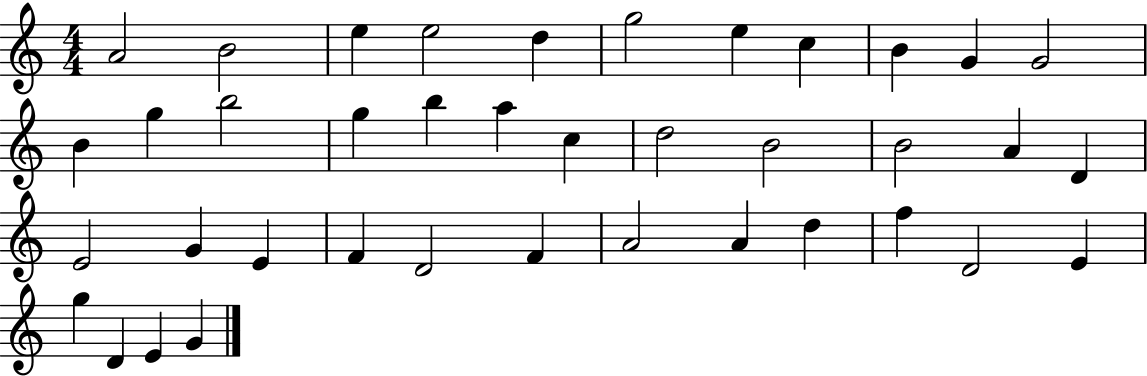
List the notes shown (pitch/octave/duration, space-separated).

A4/h B4/h E5/q E5/h D5/q G5/h E5/q C5/q B4/q G4/q G4/h B4/q G5/q B5/h G5/q B5/q A5/q C5/q D5/h B4/h B4/h A4/q D4/q E4/h G4/q E4/q F4/q D4/h F4/q A4/h A4/q D5/q F5/q D4/h E4/q G5/q D4/q E4/q G4/q